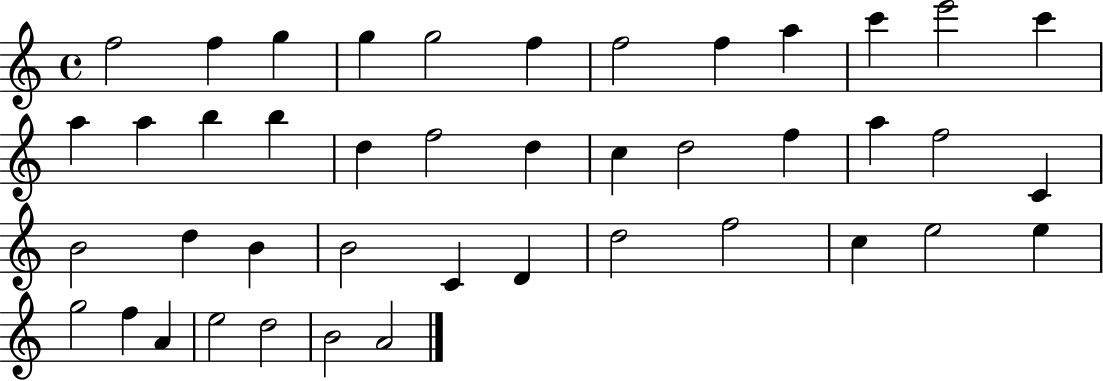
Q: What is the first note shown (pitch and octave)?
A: F5